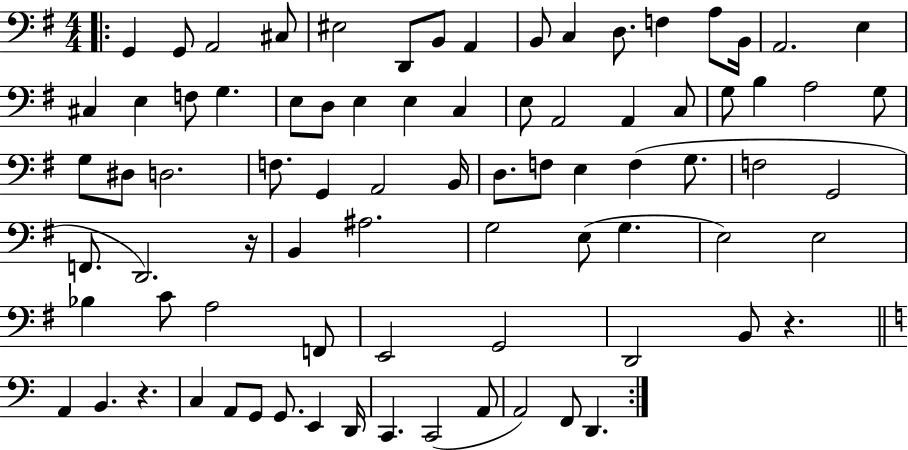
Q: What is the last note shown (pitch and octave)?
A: D2